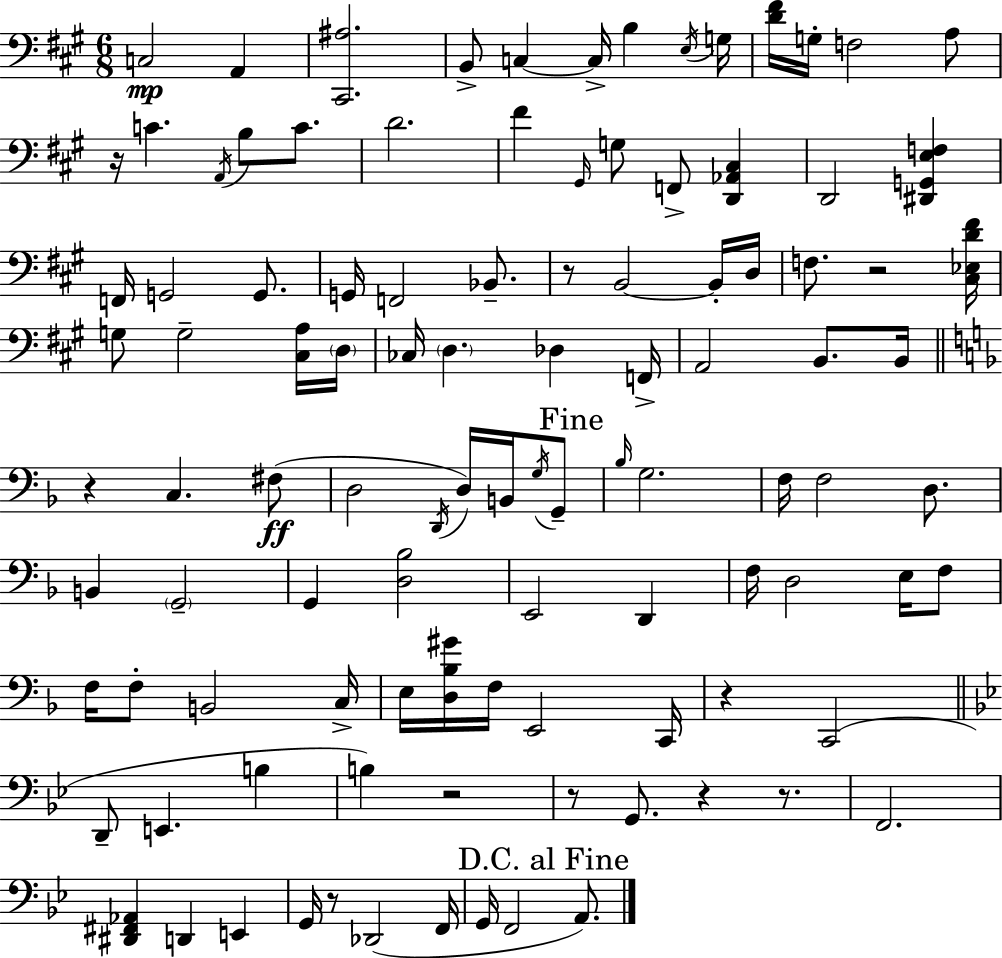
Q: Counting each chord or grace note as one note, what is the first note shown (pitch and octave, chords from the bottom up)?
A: C3